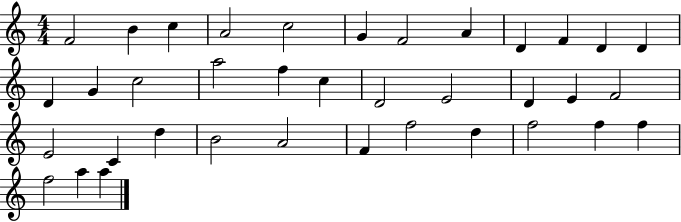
F4/h B4/q C5/q A4/h C5/h G4/q F4/h A4/q D4/q F4/q D4/q D4/q D4/q G4/q C5/h A5/h F5/q C5/q D4/h E4/h D4/q E4/q F4/h E4/h C4/q D5/q B4/h A4/h F4/q F5/h D5/q F5/h F5/q F5/q F5/h A5/q A5/q